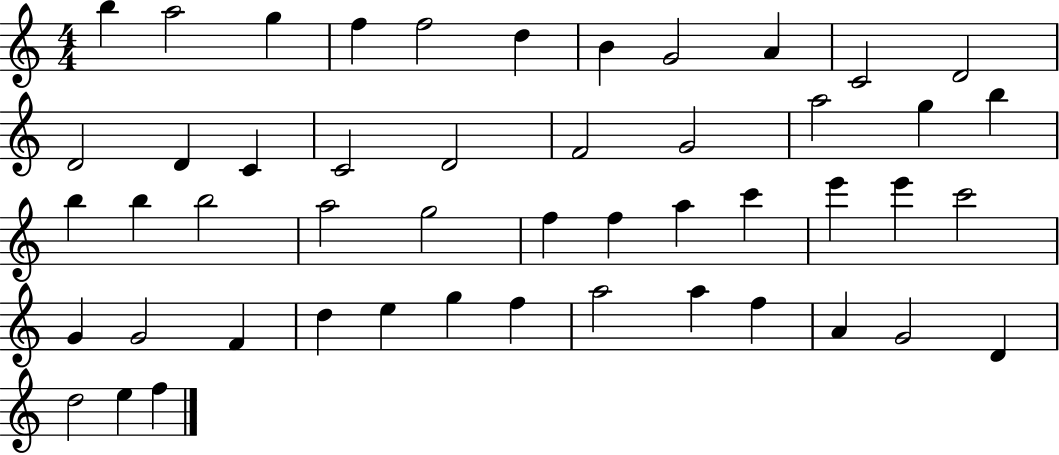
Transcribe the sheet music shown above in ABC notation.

X:1
T:
M:4/4
L:1/8
K:C
b2 a4 g2 | f2 f4 d2 | B2 G4 A2 | C4 D4 |
D4 D2 C2 | C4 D4 | F4 G4 | a4 g2 b2 |
b2 b2 b4 | a4 g4 | f2 f2 a2 c'2 | e'2 e'2 c'4 |
G2 G4 F2 | d2 e2 g2 f2 | a4 a2 f2 | A2 G4 D2 |
d4 e2 f2 |]